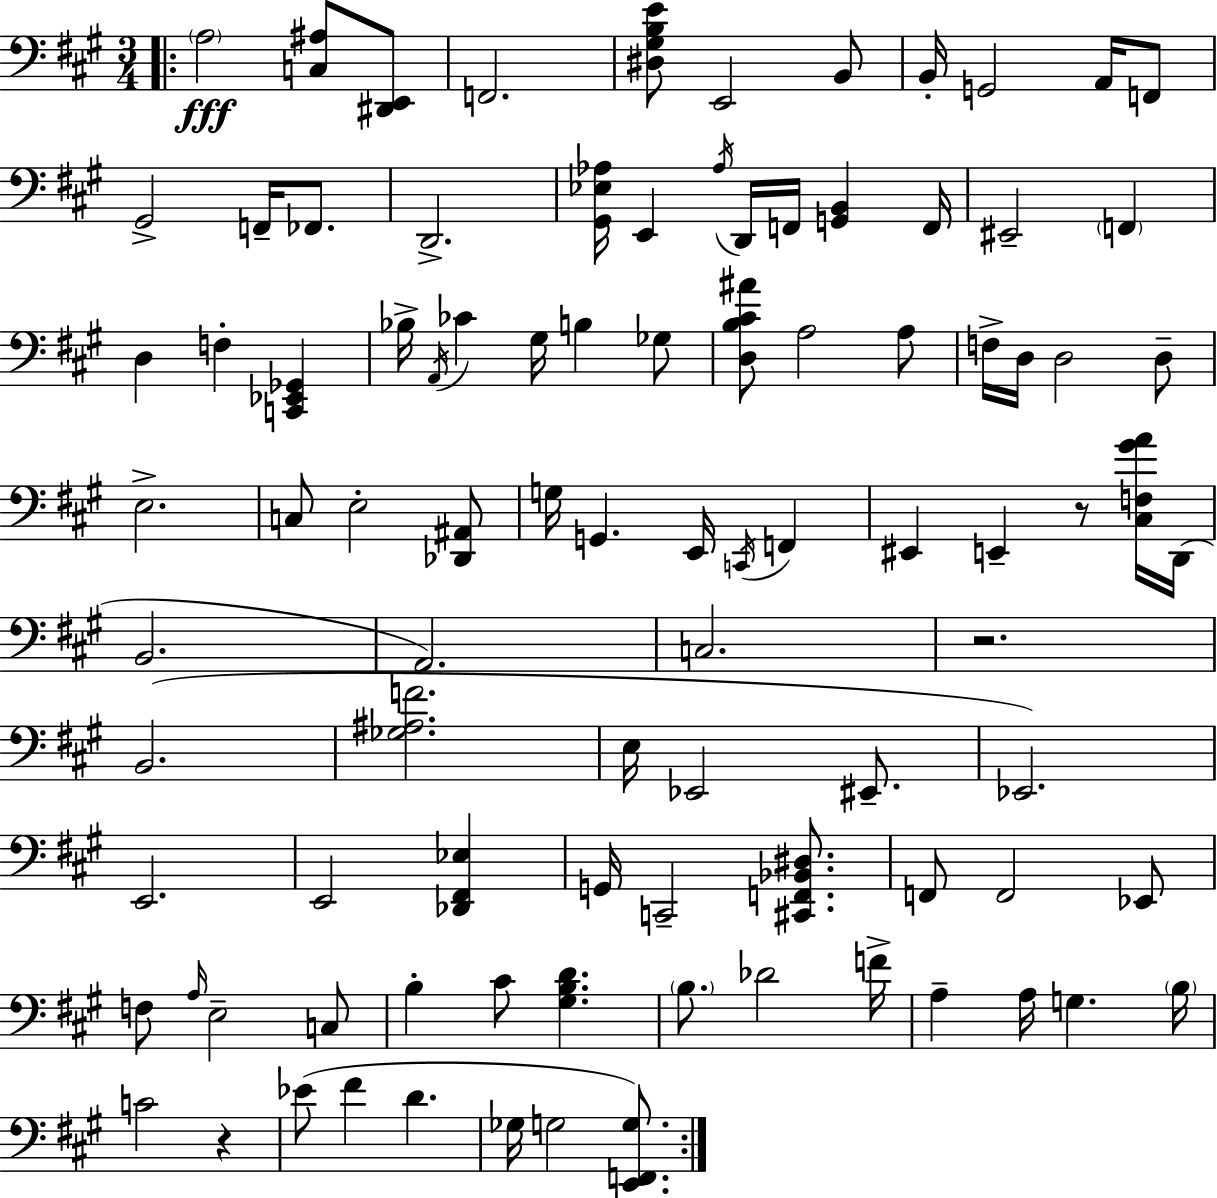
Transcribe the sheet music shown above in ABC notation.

X:1
T:
M:3/4
L:1/8
K:A clef=bass
|: !fff!A,4 [=C,^A,] [^D,,E,,] | =F,,6 | [^D,G,B,E] E,,4 B,, | .B,,/2 =G,,4 A,,/2 =F,, |
!accent!G,,4 !tenuto!=F,,/2 _F,,3/2 | !accent!D,,6 | [G,,_E,_A,]/2 =E,,2 {/_A,/2} D,,/2 =F,,/2 [=G,,B,,]2 =F,,/2 | !tenuto!^E,,4 =F,,2 |
D,2 .=F,2 [=C,,_E,,_G,,]2 | !accent!_B,/2 {/A,,/2} _C2 G,/2 =B,2 _G, | [D,B,C^A] =A,4 =A, | !accent!=F,/2 D,/2 D,4 !tenuto!D, |
!accent!E,6 | =C, .E,4 [_D,,^A,,] | =G,/2 =G,,3 E,,/2 {/=C,,/2} =F,,2 | ^E,,2 !tenuto!=E,,2 z [C,=F,GA]/2 (D,,/2 |
B,,6 | A,,6) | =C,6 | z6 |
(B,,6 | [_G,^A,=F]6 | E,/2 _E,,4 !tenuto!^E,,3/2 | _E,,6) |
E,,6 | E,,4 [_D,,F,,_E,]2 | =G,,/2 !tenuto!=C,,4 [^C,,=F,,_B,,^D,]3/2 | =F,, =F,,4 _E,, |
=F, {A,/2} !tenuto!E,4 =C, | .B,2 C [G,B,D]3 | B,3/2 _D4 !accent!=F/2 | !tenuto!A,2 A,/2 =G,3 B,/2 |
=C4 z2 | (_E F2 D3 | _G,/2 =G,4 [E,,=F,,=G,]3/2) :|